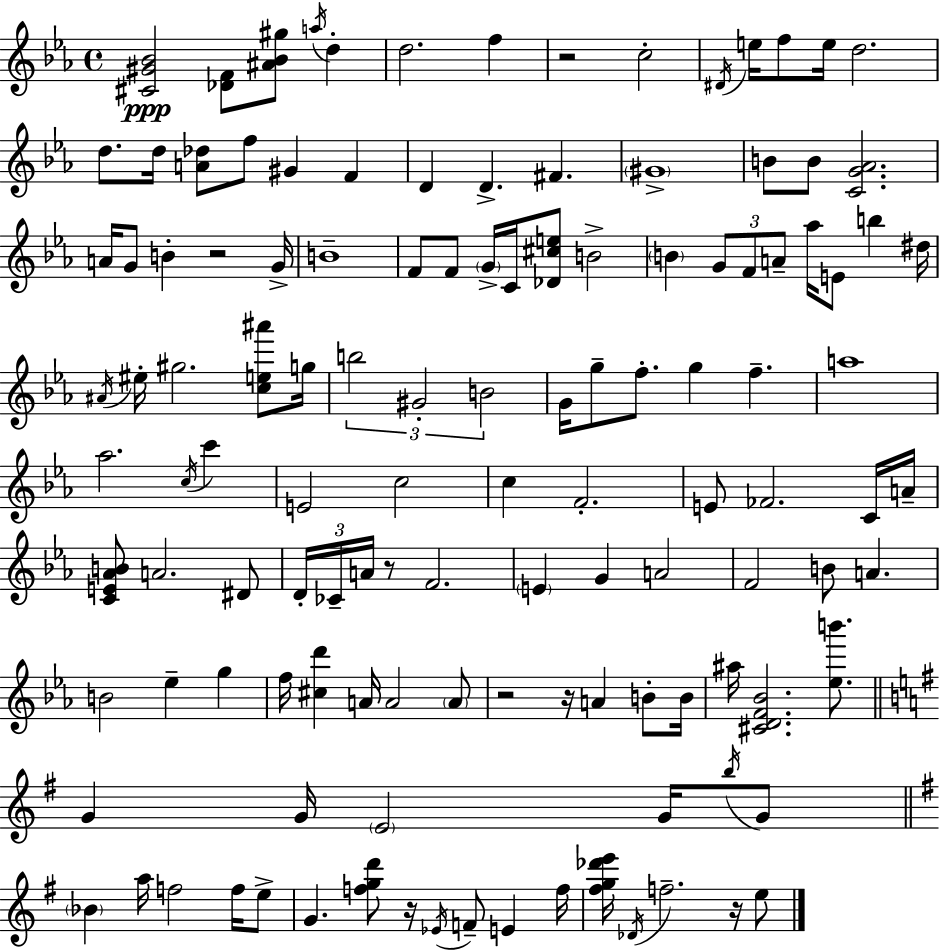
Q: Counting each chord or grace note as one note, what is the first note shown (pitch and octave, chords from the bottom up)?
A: [C#4,G#4,Bb4]